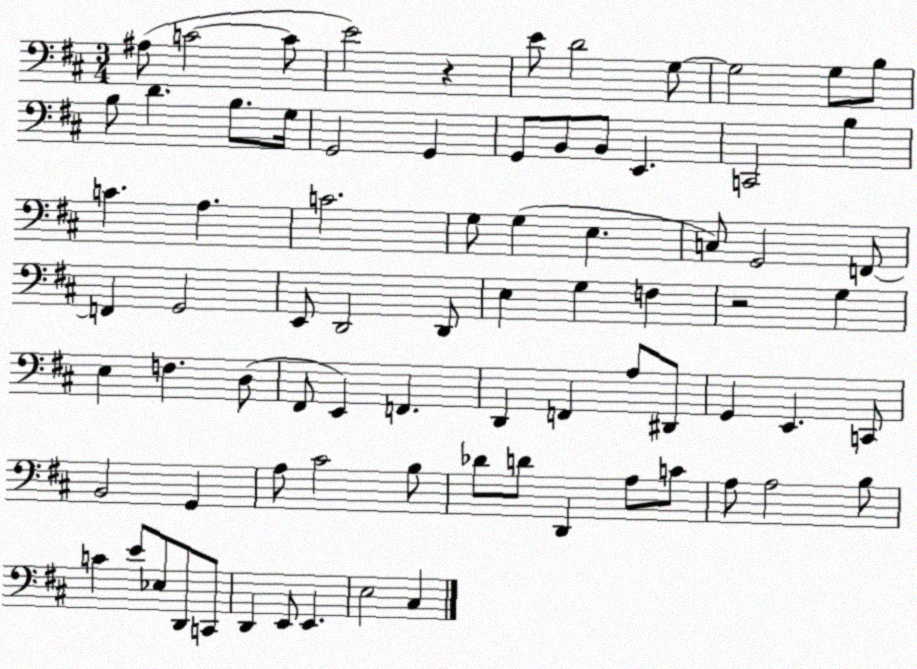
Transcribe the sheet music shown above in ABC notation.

X:1
T:
M:3/4
L:1/8
K:D clef=bass
(^A, =C4- =C | E4) z2 | E D4 G,- | G,4 G, B, |
B, D3 B,3/2 G,/2 | G,,4 G,,2 | G,, B,, B,, E,,3 | =C,,4 B,2 |
=C3 A,3 | =C6 | G, (G,2 E,3 | =C,) G,,4 =F,,- |
=F,,2 G,,4 | E,, D,,4 D,, | E,2 G,2 =F,2 | z4 G,2 |
E,2 =F,3 (D, | F,, E,,2) =F,,3 | D,,2 =F,,2 A, ^D,, | G,,2 E,,3 =C,, |
B,,4 G,,2 | A, C4 B, | _D =D =D,,2 A, =C | A, A,4 B, |
=C2 E _E, D,, =C,, | D,,2 E,, E,,3 | E,4 C,2 |]